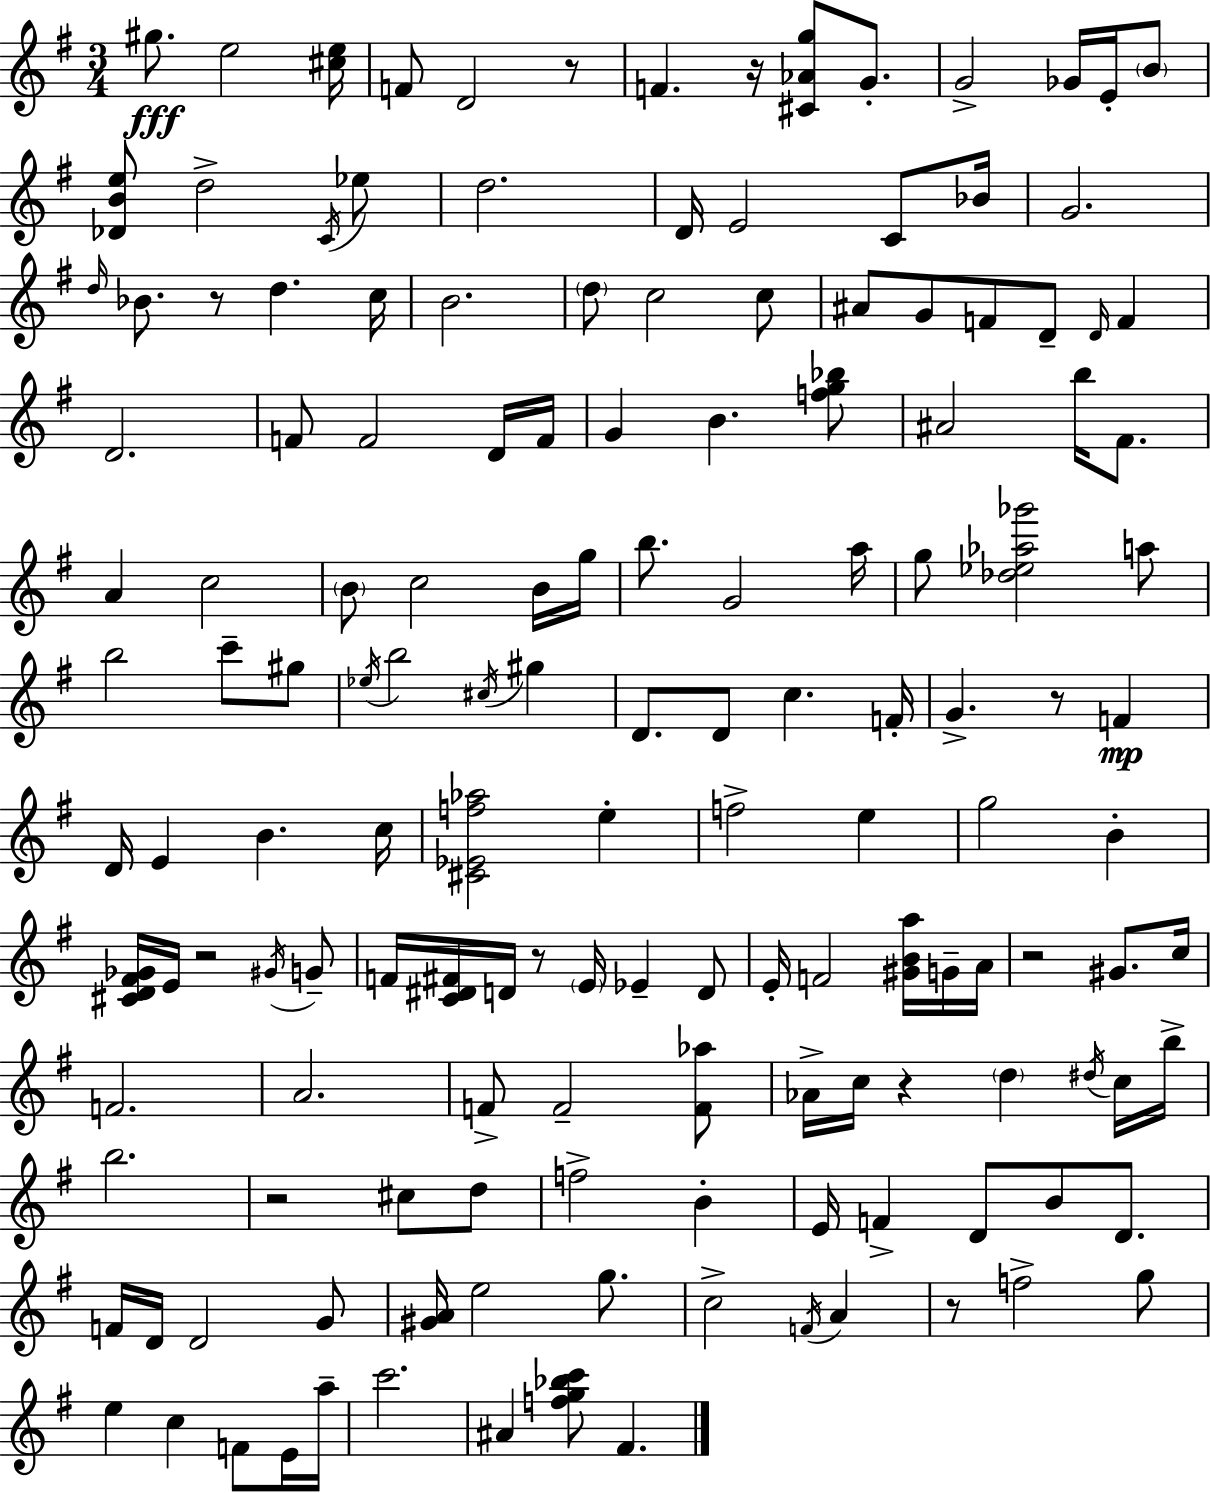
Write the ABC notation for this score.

X:1
T:
M:3/4
L:1/8
K:Em
!fff!^g3/2 e4 [^ce]/2 | =F D4 z | =F3 z/2 [^C_Ag] .G3/2 | !accent!G4 _G/2 .E/2 B |
[_DBe] !accent!=d4 {/C/2} _e | d6 | D/2 E4 C _B/2 | G6 |
{d/2} _B3/2 z d3 c/2 | B6 | d c4 c | ^A G =F !tenuto!D {D/2} =F2 |
D6 | =F =F4 D/2 =F/2 | G2 B3 [=fg_b] | ^A4 b/2 F3/2 |
A2 c4 | B c4 B/2 g/2 | b3/2 G4 a/2 | g [_d_e_a_g']4 =a |
b4 !tenuto!c' ^g | {/_e/2} b4 {/^c/2} ^g2 | D3/2 D c3 .=F/2 | !accent!G3 z !mp!=F2 |
D/2 E2 B3 c/2 | [^C_E=f_a]4 .=e2 | !accent!=f4 e2 | g4 .B2 |
[^CDF_G]/2 E/2 z4 {/^G/2} !tenuto!=G | =F/2 [C^D^F]/2 =D/2 z E/2 !tenuto!_E2 =D | .E/2 =F4 [^GBa]/2 !tenuto!=G/2 A/2 | z4 ^G3/2 c/2 |
=F6 | A6 | !accent!=F !tenuto!=F4 [=F_a] | !accent!_A/2 c/2 z2 d2 {/^d/2} c/2 !accent!b/2 |
b6 | z4 ^c d | !accent!=f4 .B2 | E/2 !accent!=F2 D B D3/2 |
=F/2 D/2 D4 G | [^GA]/2 e4 =g3/2 | !accent!c4 {/=F/2} A2 | z !accent!=f4 g |
e2 c2 =F E/2 !tenuto!a/2 | c'6 | ^A2 [=fg_bc'] ^F3 |]